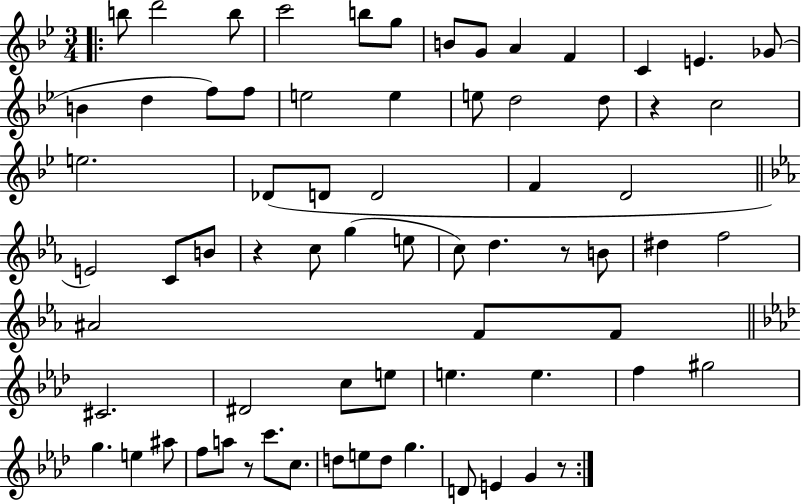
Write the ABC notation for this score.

X:1
T:
M:3/4
L:1/8
K:Bb
|: =b d'4 =b | c'4 =b g | =B G A2 F2 | C2 =E3 (_G |
=B2 d2 f) f | =e4 =e2 | =e d4 d | z2 c4 |
=e6 | (_D =D =D4 | F2 D4 ||
K:Eb
=E4) C =B | z2 c (g2 =e | c) d3 z =B | ^d2 f4 |
^A4 F F ||
K:Ab
^C6 | ^D4 c =e | =e3 =e3 | f2 ^g4 |
g3 =e2 ^a | f =a z c'3/2 c3/2 | =d =e =d g3 | =D =E2 G2 z :|